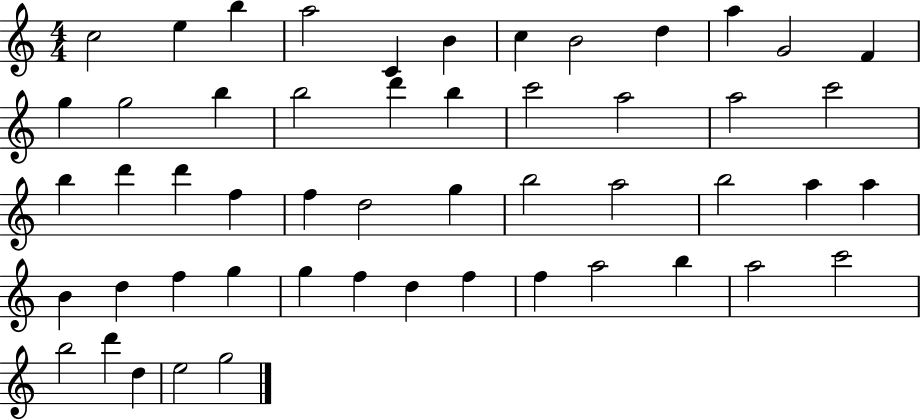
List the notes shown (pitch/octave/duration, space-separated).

C5/h E5/q B5/q A5/h C4/q B4/q C5/q B4/h D5/q A5/q G4/h F4/q G5/q G5/h B5/q B5/h D6/q B5/q C6/h A5/h A5/h C6/h B5/q D6/q D6/q F5/q F5/q D5/h G5/q B5/h A5/h B5/h A5/q A5/q B4/q D5/q F5/q G5/q G5/q F5/q D5/q F5/q F5/q A5/h B5/q A5/h C6/h B5/h D6/q D5/q E5/h G5/h